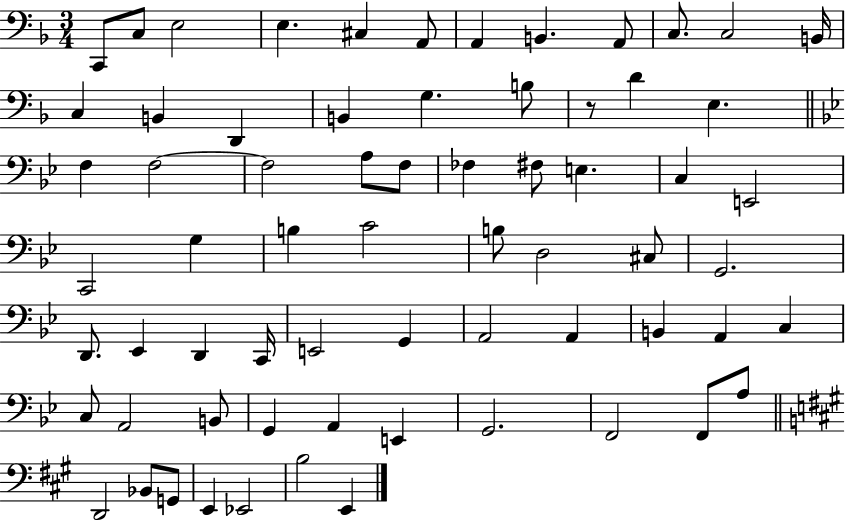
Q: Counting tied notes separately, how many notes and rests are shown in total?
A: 67